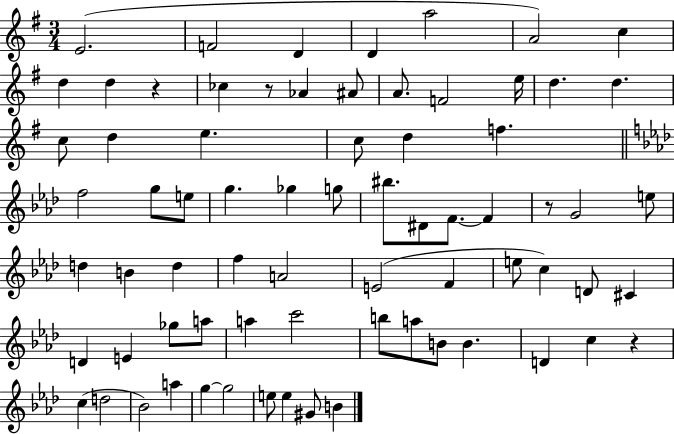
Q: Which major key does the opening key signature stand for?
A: G major